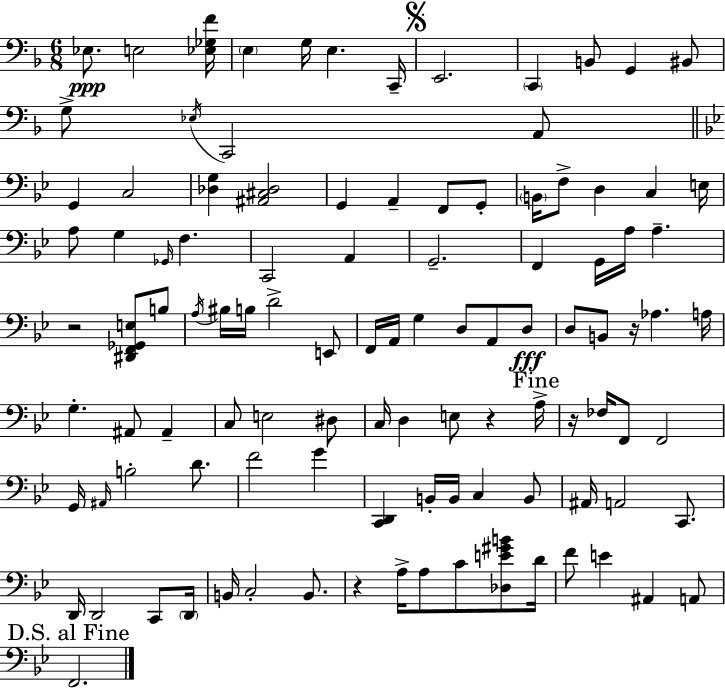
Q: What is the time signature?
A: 6/8